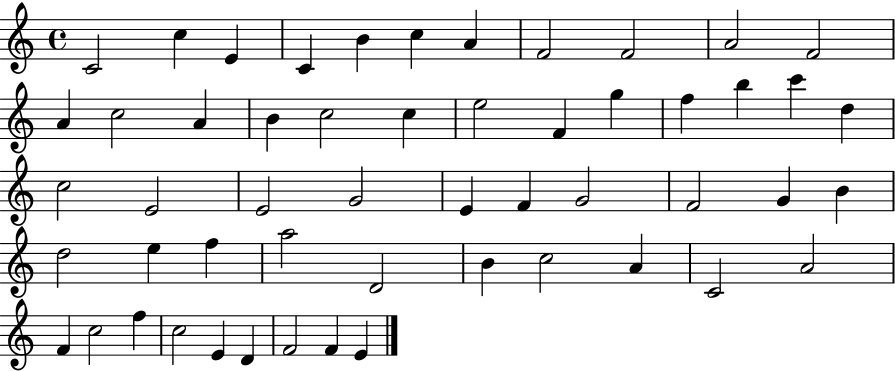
X:1
T:
M:C
L:1/8
K:C
C4 c2 E2 | C2 B2 c2 A2 | F4 F4 | A4 F4 |
A2 c4 A2 | B2 c4 c2 | e4 F2 g2 | f2 b2 c'2 d2 |
c4 E4 | E4 G4 | E2 F2 G4 | F4 G2 B2 |
d4 e2 f2 | a4 D4 | B2 c4 A2 | C4 A4 |
F2 c4 f2 | c4 E2 D2 | F4 F2 E2 |]